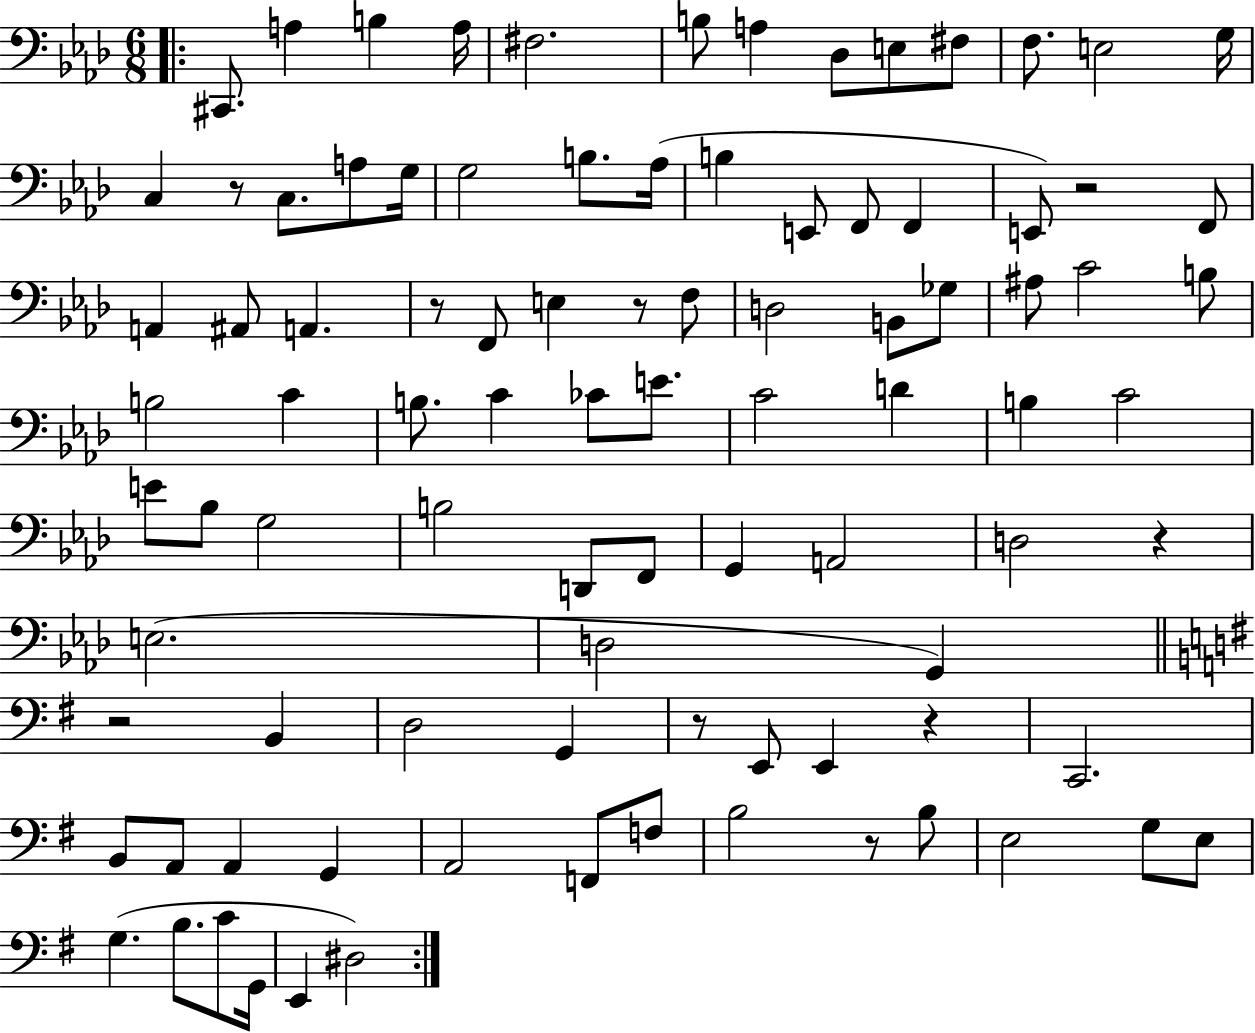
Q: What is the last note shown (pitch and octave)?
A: D#3